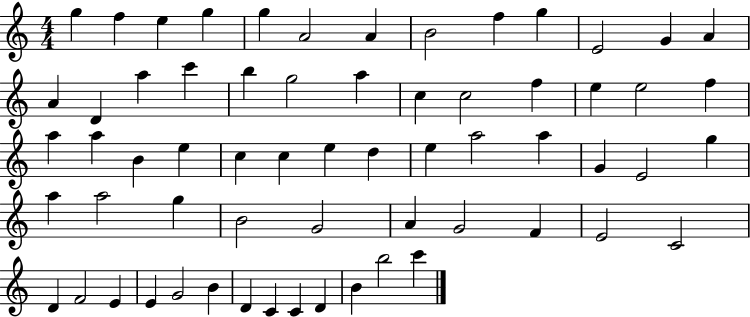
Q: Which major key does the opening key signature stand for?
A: C major